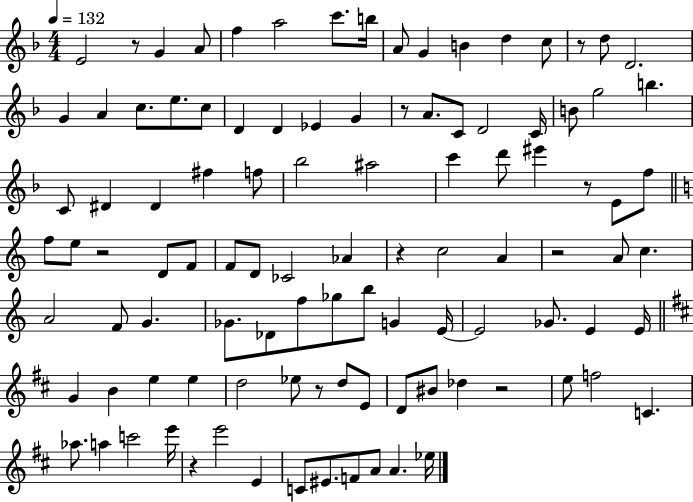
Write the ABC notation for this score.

X:1
T:
M:4/4
L:1/8
Q:1/4=132
K:F
E4 z G2 A | f2 a4 c'3/2 =b/2 | A G2 =B2 d2 c | z d D6 |
G2 A2 c3/2 e3/2 c | D2 D2 _E2 G2 | z A3/2 C D4 C/2 | =B g4 =b3 |
C ^D2 ^D2 ^f2 =f | b4 ^a4 | c'2 d' ^e'2 z =E f ||
K:C
f e z4 D F | F D _C4 _A2 | z2 c4 A2 | z4 A c3 |
A4 F G3 | _G3/2 _D f _g b =G2 E/2- | E4 _G3/2 E2 E/2 ||
K:D
G2 B2 e2 e2 | d4 _e z d =E | D ^B _d2 z4 | e =f4 =C3 |
_a3/2 =a2 =c'4 e'/2 | z2 e'4 E2 | =C ^E3/2 =F A A3 _e/2 |]